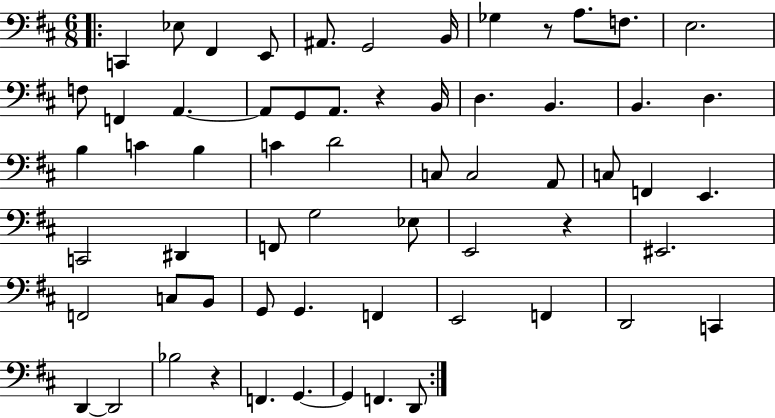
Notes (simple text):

C2/q Eb3/e F#2/q E2/e A#2/e. G2/h B2/s Gb3/q R/e A3/e. F3/e. E3/h. F3/e F2/q A2/q. A2/e G2/e A2/e. R/q B2/s D3/q. B2/q. B2/q. D3/q. B3/q C4/q B3/q C4/q D4/h C3/e C3/h A2/e C3/e F2/q E2/q. C2/h D#2/q F2/e G3/h Eb3/e E2/h R/q E#2/h. F2/h C3/e B2/e G2/e G2/q. F2/q E2/h F2/q D2/h C2/q D2/q D2/h Bb3/h R/q F2/q. G2/q. G2/q F2/q. D2/e